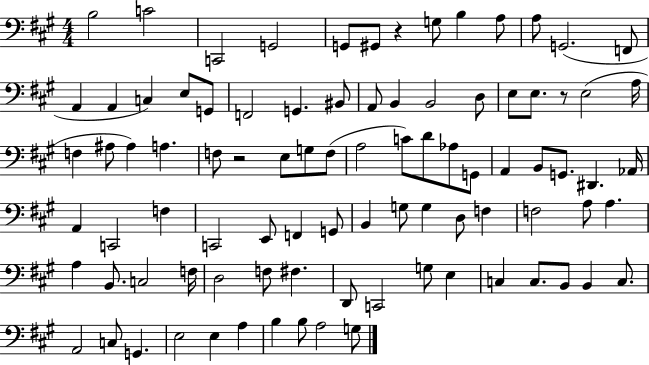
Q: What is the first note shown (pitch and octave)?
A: B3